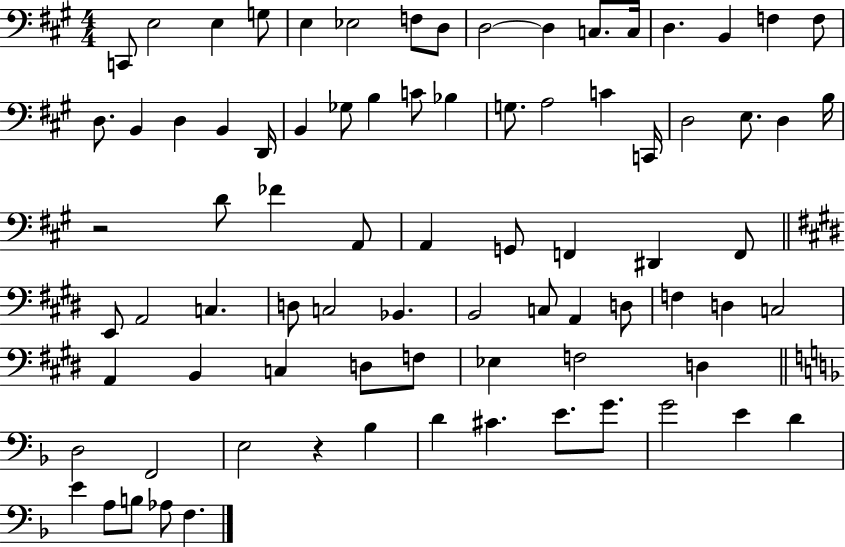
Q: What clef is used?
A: bass